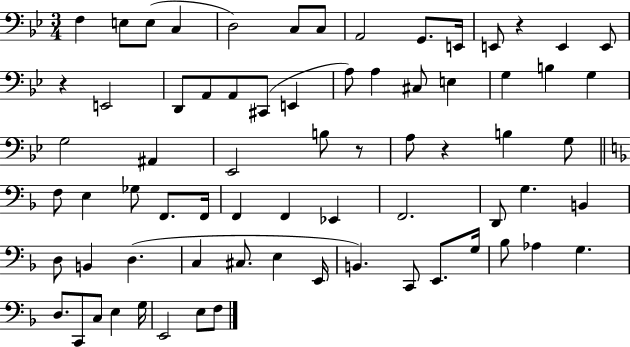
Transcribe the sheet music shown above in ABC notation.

X:1
T:
M:3/4
L:1/8
K:Bb clef=bass
F,2 =E, (=E, C,2 | D,4) C, C, | A,,4 G,,3/2 =E,,/2 | =E,, z2 =E,,2 =E,, |
z2 =E,,4 | D,, A,, A,, (^C,, =E,,2 | A,) A,2 ^C, =E,2 | G,2 =B,2 G,2 |
G,4 ^A,,2 | E,,4 =B, z | A, z2 =B,2 G, ||
K:Dm clef=bass
F, E,2 _G, F,,3/2 F,,/2 | F,,2 F,,2 _E,,2 | F,,6 | D,, G,3 =B,,2 |
D, =B,,2 (D,3 | C,2 ^C,3/2 E,2 E,,/2 | =B,,3) C,, E,,3/2 G,/2 | B, _A,2 G,3 |
D,3/2 C,, C, E,2 G,/2 | E,,4 E, F, |]